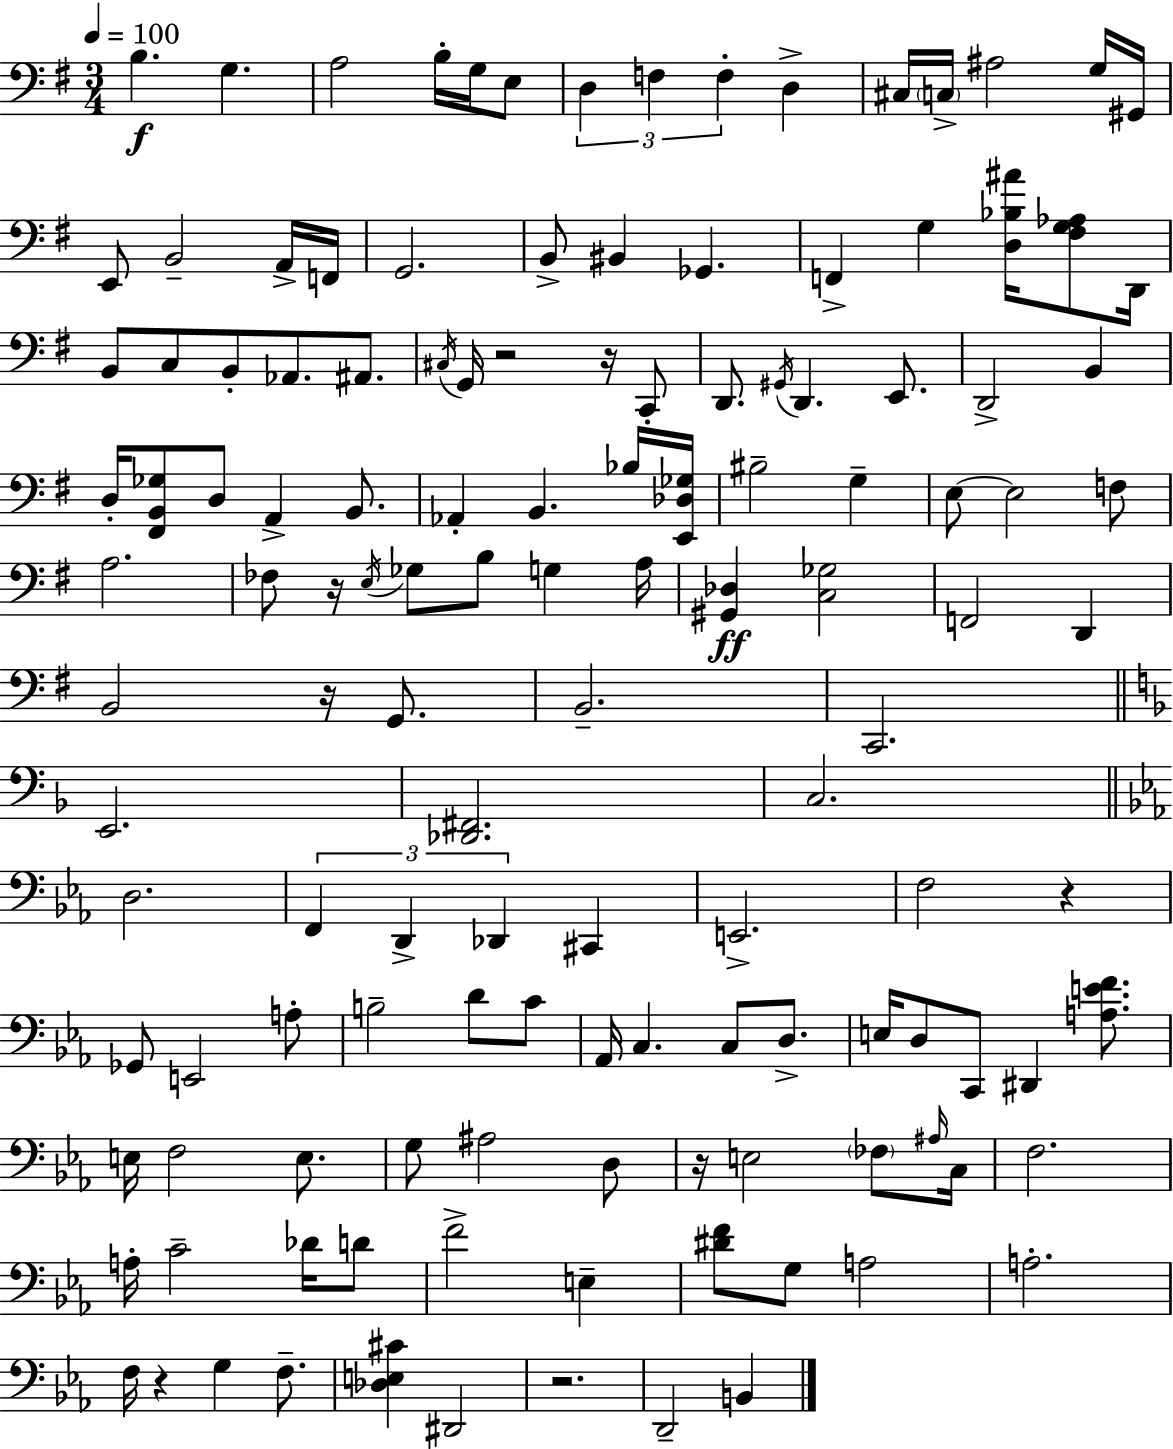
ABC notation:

X:1
T:
M:3/4
L:1/8
Q:1/4=100
K:G clef=bass
!f!B,3 G,3 | A,4 .B,/2 G,/2 E, | (3D,2 =F,2 .=F,2 !accent!D,2 | ^C,/2 !accent!=C,/2 ^A,4 G,/2 ^G,,/2 |
E,, !tenuto!B,,4 !accent!A,,/2 =F,,/2 | G,,6 | !accent!B,, ^B,,2 _G,,3 | !accent!=F,,2 G,2 [D,_B,^A]/2 [^F,G,_A,] D,,/2 |
B,, C, .B,, _A,,3/2 ^A,,3/2 | {/^C,/2} G,,/2 z4 z/2 .=C,, | D,,3/2 {/^G,,/2} D,,3 E,,3/2 | !accent!D,,4 B,,2 |
.D,/2 [F,,B,,_G,] D, !accent!A,,2 B,,3/2 | ._A,,2 B,,3 _B,/2 [E,,_D,_G,]/2 | !tenuto!^B,4 !tenuto!G,2 | E,- E,4 =F, |
A,6 | _F, z/2 {/E,/2} _G, B, =G,2 A,/2 | !ff![^G,,_D,]2 [C,_G,]4 | =F,,4 D,,2 |
B,,4 z/2 G,,3/2 | !tenuto!B,,6 | C,,6 ||
K:F clef=bass
E,,6 | [_D,,^F,,]6 | C,6 ||
K:Cm clef=bass
D,6 | (3F,,2 !accent!D,,2 _D,,2 ^C,,2 | !accent!=E,,6 | F,4 z2 |
_G,, =E,,4 .=A, | !tenuto!=B,4 D C | A,,/2 C,3 C, !accent!D,3/2 | =E,/2 D, C,, ^D,,2 [=A,=EF]3/2 |
=E,/2 F,4 =E,3/2 | G, ^A,4 D, | z/2 =E,4 _F, {^A,/2} C,/2 | F,6 |
.=A,/2 !tenuto!C4 _D/2 =D | !accent!F4 !tenuto!=E,2 | [^DF] G, =A,4 | .=A,6 |
F,/2 z2 G,2 !tenuto!F,3/2 | [_D,=E,^C]2 ^D,,4 | z6 | !tenuto!D,,4 =B,,2 |]